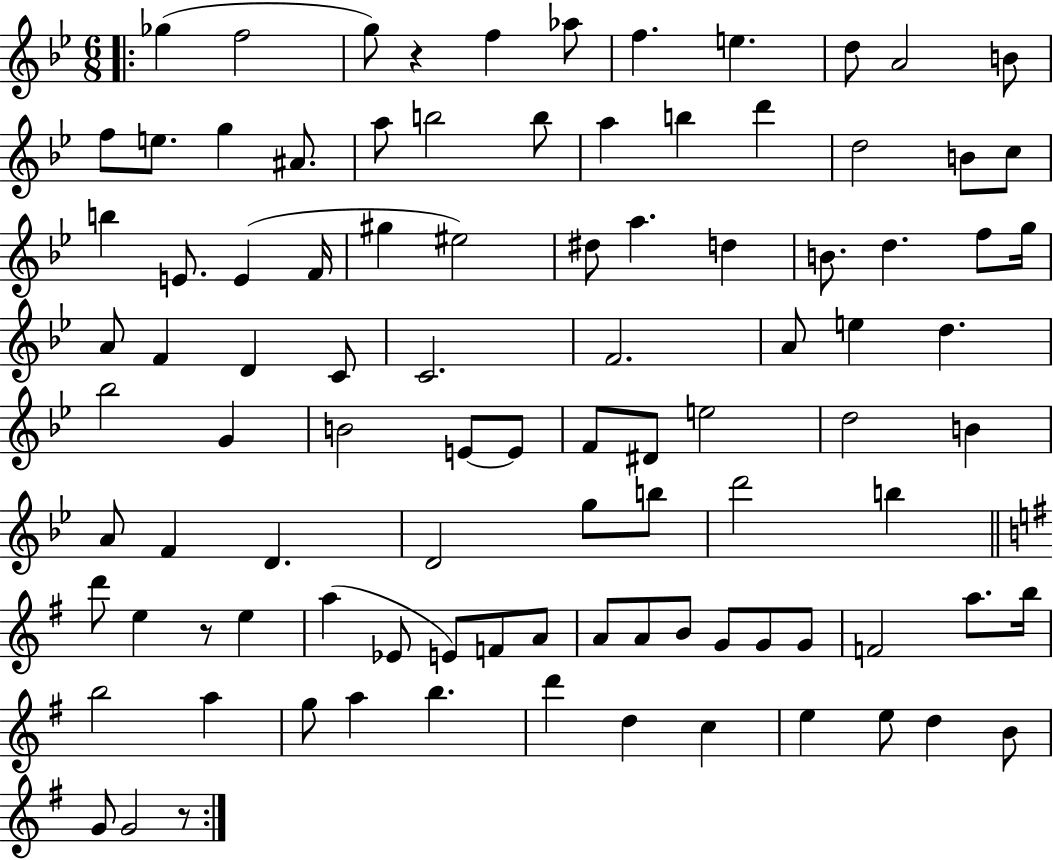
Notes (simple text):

Gb5/q F5/h G5/e R/q F5/q Ab5/e F5/q. E5/q. D5/e A4/h B4/e F5/e E5/e. G5/q A#4/e. A5/e B5/h B5/e A5/q B5/q D6/q D5/h B4/e C5/e B5/q E4/e. E4/q F4/s G#5/q E#5/h D#5/e A5/q. D5/q B4/e. D5/q. F5/e G5/s A4/e F4/q D4/q C4/e C4/h. F4/h. A4/e E5/q D5/q. Bb5/h G4/q B4/h E4/e E4/e F4/e D#4/e E5/h D5/h B4/q A4/e F4/q D4/q. D4/h G5/e B5/e D6/h B5/q D6/e E5/q R/e E5/q A5/q Eb4/e E4/e F4/e A4/e A4/e A4/e B4/e G4/e G4/e G4/e F4/h A5/e. B5/s B5/h A5/q G5/e A5/q B5/q. D6/q D5/q C5/q E5/q E5/e D5/q B4/e G4/e G4/h R/e